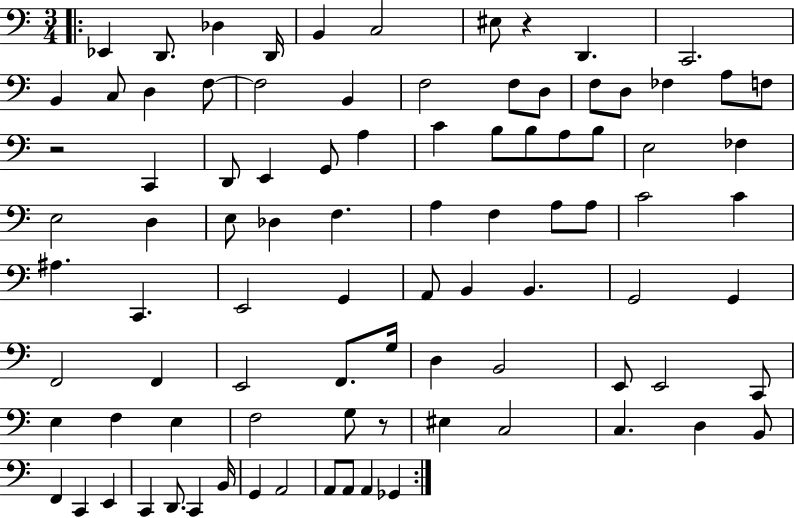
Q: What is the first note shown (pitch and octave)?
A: Eb2